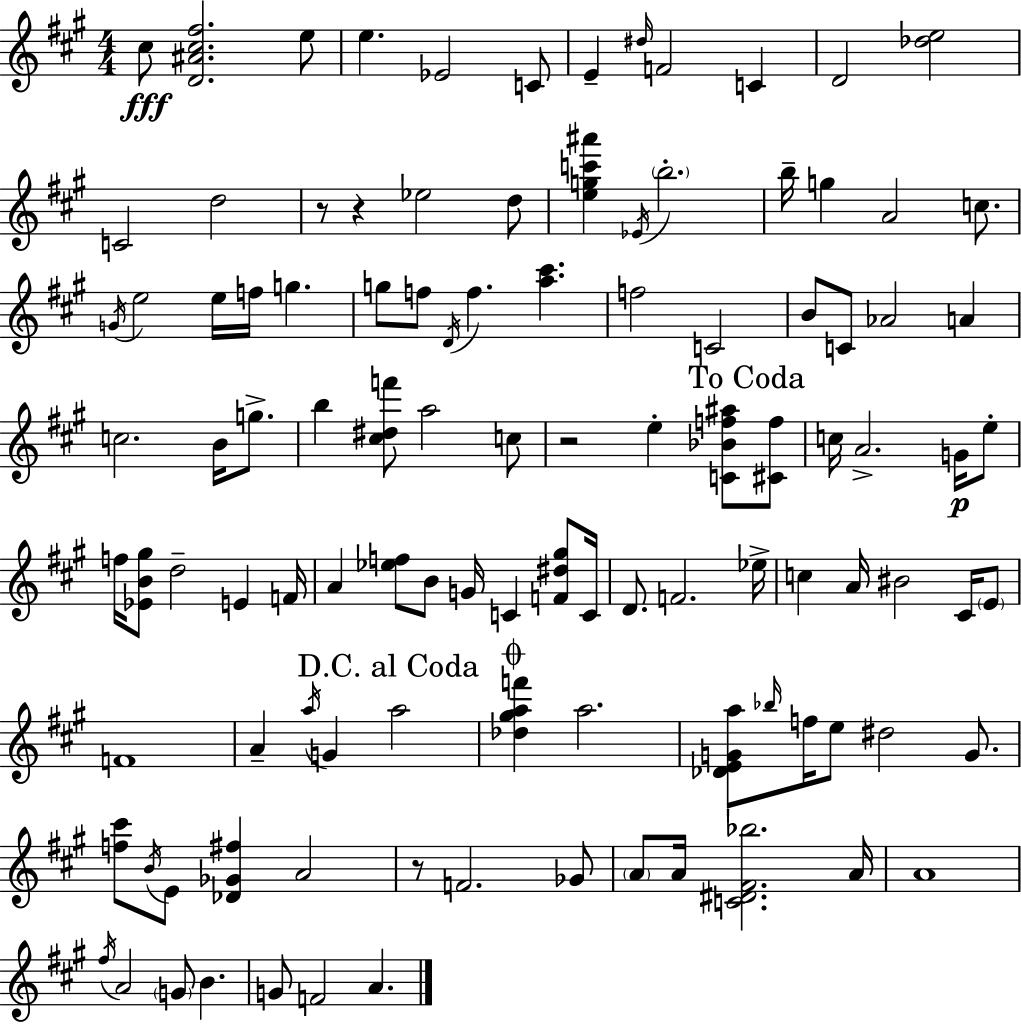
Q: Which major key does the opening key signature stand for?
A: A major